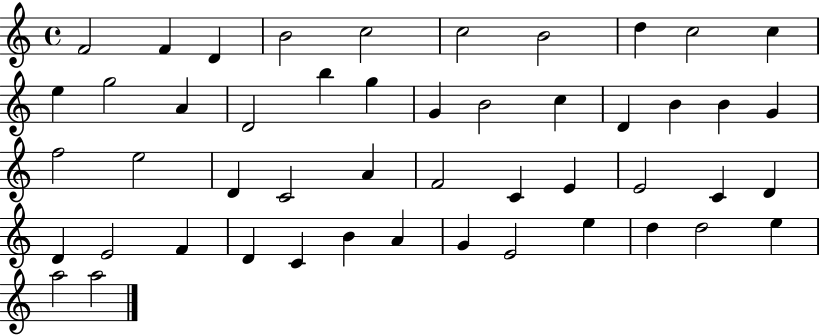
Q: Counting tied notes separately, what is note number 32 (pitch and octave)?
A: E4